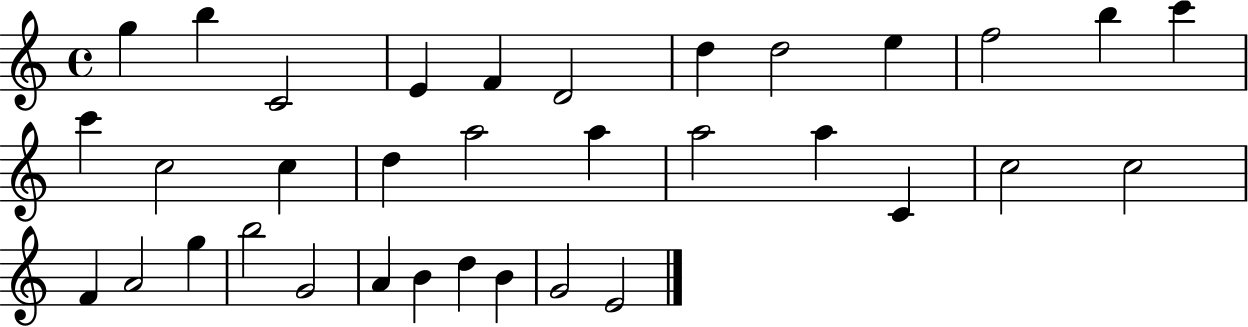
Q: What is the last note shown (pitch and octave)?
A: E4